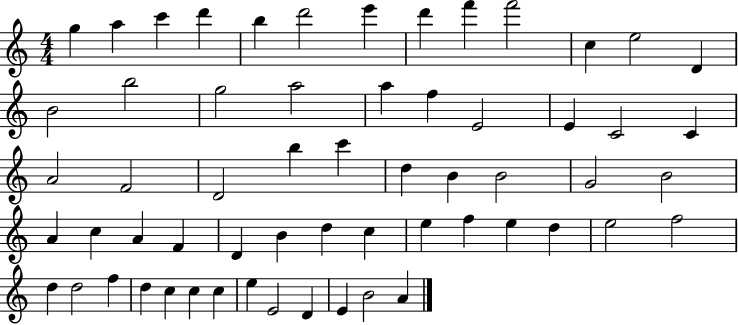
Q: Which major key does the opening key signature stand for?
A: C major